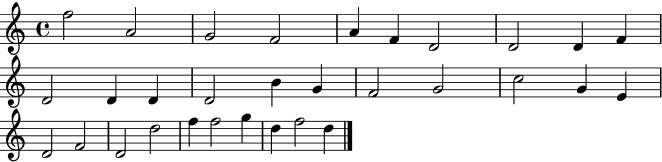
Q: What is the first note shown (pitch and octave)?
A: F5